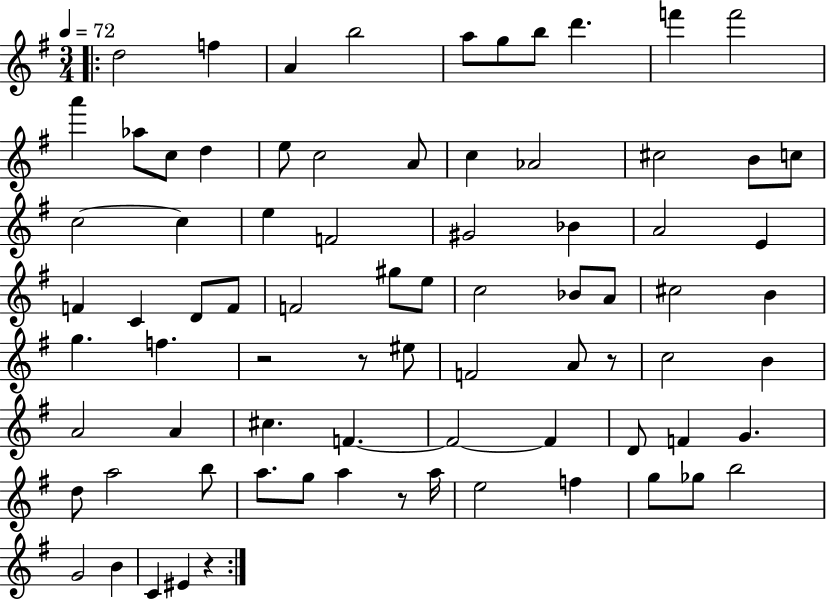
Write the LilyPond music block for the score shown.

{
  \clef treble
  \numericTimeSignature
  \time 3/4
  \key g \major
  \tempo 4 = 72
  \repeat volta 2 { \bar ".|:" d''2 f''4 | a'4 b''2 | a''8 g''8 b''8 d'''4. | f'''4 f'''2 | \break a'''4 aes''8 c''8 d''4 | e''8 c''2 a'8 | c''4 aes'2 | cis''2 b'8 c''8 | \break c''2~ c''4 | e''4 f'2 | gis'2 bes'4 | a'2 e'4 | \break f'4 c'4 d'8 f'8 | f'2 gis''8 e''8 | c''2 bes'8 a'8 | cis''2 b'4 | \break g''4. f''4. | r2 r8 eis''8 | f'2 a'8 r8 | c''2 b'4 | \break a'2 a'4 | cis''4. f'4.~ | f'2~ f'4 | d'8 f'4 g'4. | \break d''8 a''2 b''8 | a''8. g''8 a''4 r8 a''16 | e''2 f''4 | g''8 ges''8 b''2 | \break g'2 b'4 | c'4 eis'4 r4 | }
}